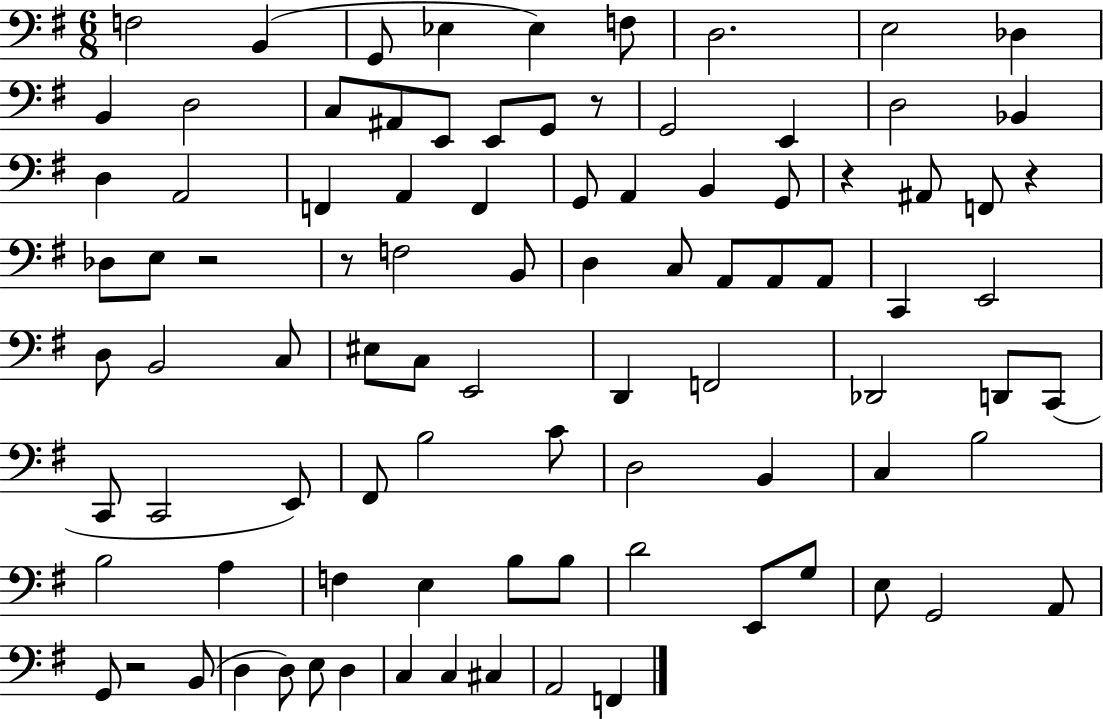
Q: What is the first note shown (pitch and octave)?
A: F3